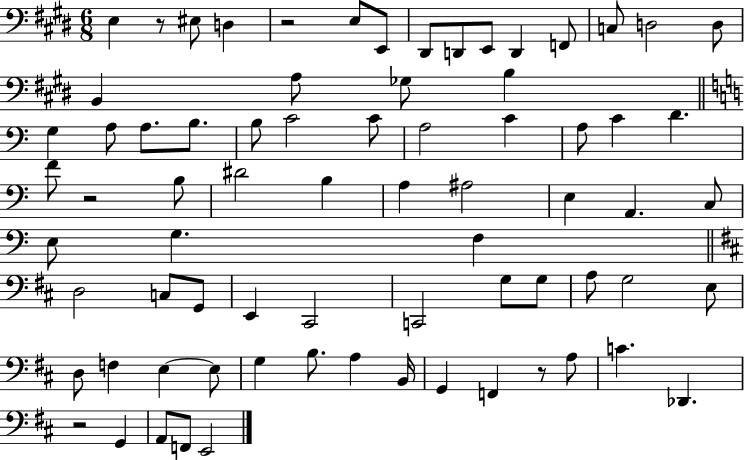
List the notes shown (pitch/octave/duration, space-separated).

E3/q R/e E#3/e D3/q R/h E3/e E2/e D#2/e D2/e E2/e D2/q F2/e C3/e D3/h D3/e B2/q A3/e Gb3/e B3/q G3/q A3/e A3/e. B3/e. B3/e C4/h C4/e A3/h C4/q A3/e C4/q D4/q. F4/e R/h B3/e D#4/h B3/q A3/q A#3/h E3/q A2/q. C3/e E3/e G3/q. F3/q D3/h C3/e G2/e E2/q C#2/h C2/h G3/e G3/e A3/e G3/h E3/e D3/e F3/q E3/q E3/e G3/q B3/e. A3/q B2/s G2/q F2/q R/e A3/e C4/q. Db2/q. R/h G2/q A2/e F2/e E2/h